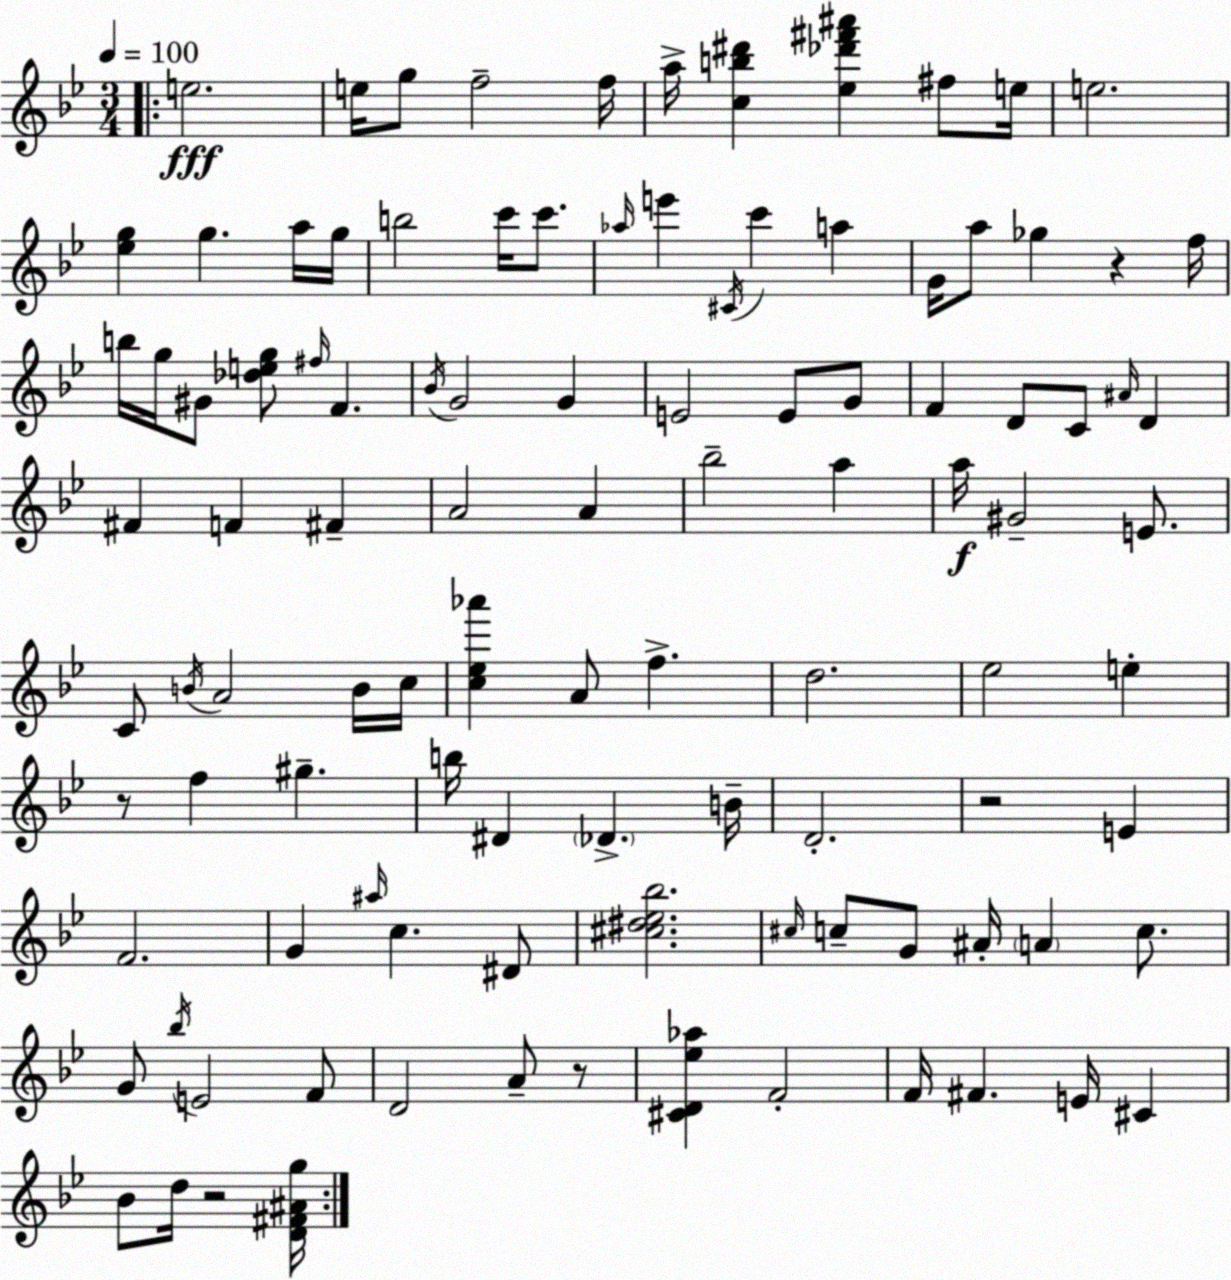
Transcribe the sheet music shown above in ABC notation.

X:1
T:
M:3/4
L:1/8
Q:1/4=100
K:Bb
|: !fff!=e6 | =e/2 g !tenuto!f4 f/2 | !accent!a/2 [c=b^d']2 [e_d'^f'^a']2 ^f =e/2 | =e6 |
[eg]2 g3 a/2 g/2 | =b4 c'/2 c'3/2 | {_a/2} =e'2 {/^C/2} =c'2 =a2 | G/2 a _g2 z2 f/2 |
=b/2 g/2 ^G [_d=e=g] {^f/2} =F3 | {/B/2} G4 G2 | =E4 =E G | F2 D C {^A/2} D2 |
^F2 =F2 !tenuto!^F2 | A4 A2 | !tenuto!b4 a2 | !f!a/2 !tenuto!^G4 =E3/2 |
C {/=B/2} A4 =B/2 c/2 | [ce_a']2 =A !accent!f3 | d6 | e4 .=e2 |
z f2 !tenuto!^g3 | =b/2 ^D2 !accent!_D3 !tenuto!=B/2 | .D6 | z4 =E2 |
F6 | G2 {^a/2} c3 ^D | [^c^deb]6 | {^c/2} !tenuto!=c G .^A/2 =A2 =c3/2 |
G {/b/2} =E4 F | D4 !tenuto!A z | [^CDe_a]2 .F4 | F/2 ^F3 =E/2 ^C2 |
B d/2 z4 [D^F^Ag]/2 :|